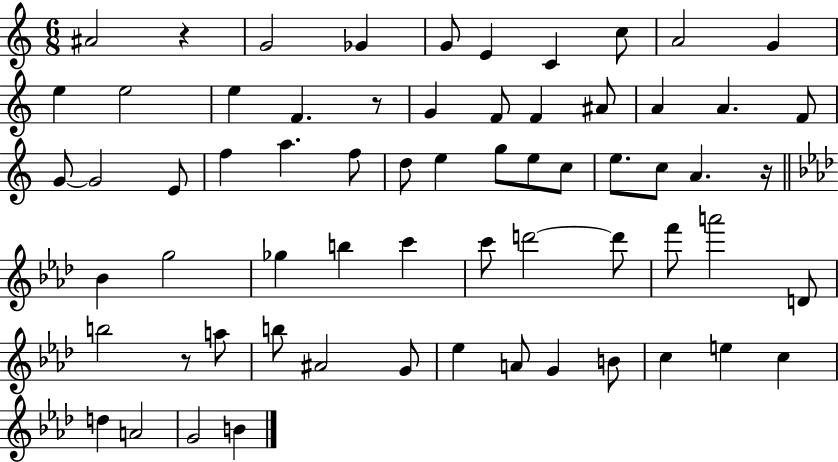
X:1
T:
M:6/8
L:1/8
K:C
^A4 z2 | G4 _G2 | G E2 C2 c | A4 G2 |
e2 e4 | e2 F3 z | G2 F F2 ^A | A2 A3 F |
G- G4 E | f2 a3 f | d e2 g e c | e3/2 c A3 z/2 ||
K:Fm
B2 g4 | _g2 =b2 c'2 | c' =d'4- =d' | f' =a'4 =D |
=b4 z =a | =b ^A4 G | e2 =A G2 =B | c2 =e2 c2 |
=d2 =A4 | G4 =B2 |]